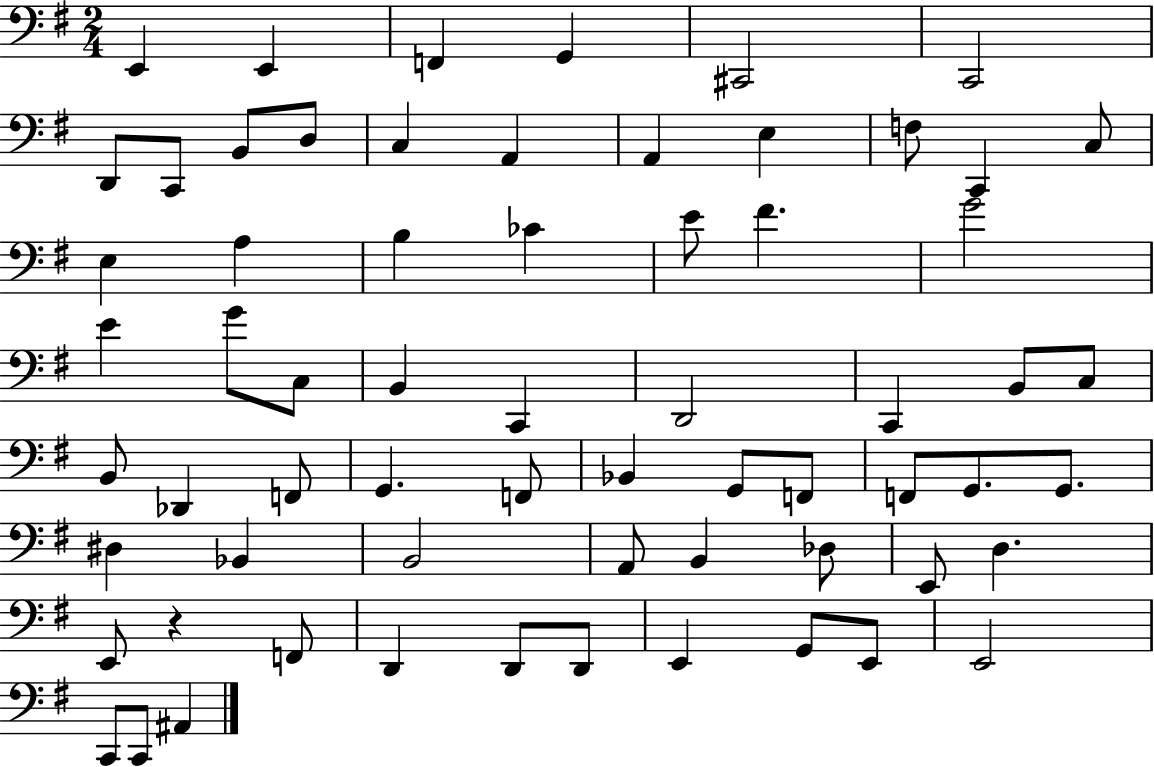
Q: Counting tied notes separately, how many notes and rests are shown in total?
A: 65